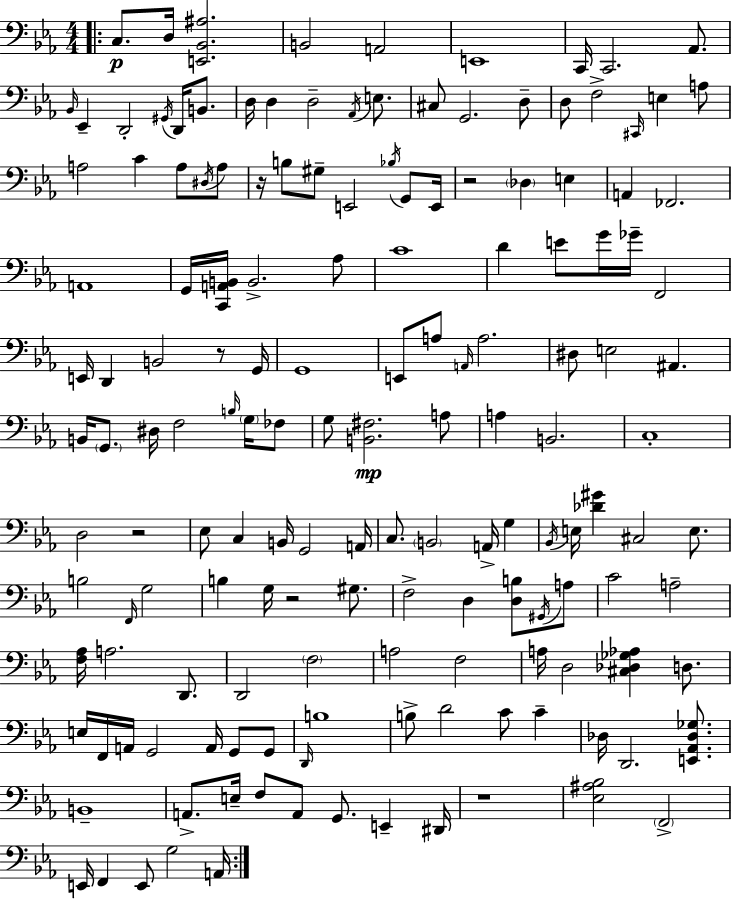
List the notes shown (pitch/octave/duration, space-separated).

C3/e. D3/s [E2,Bb2,A#3]/h. B2/h A2/h E2/w C2/s C2/h. Ab2/e. {Bb2/s} Eb2/q D2/h {G#2/s} D2/s B2/e. D3/s D3/q D3/h {Ab2/s} E3/e. C#3/e G2/h. D3/e D3/e F3/h {C#2/s} E3/q A3/e A3/h C4/q A3/e {D#3/s} A3/e R/s B3/e G#3/e E2/h {Bb3/s} G2/e E2/s R/h Db3/q E3/q A2/q Fb2/h. A2/w G2/s [C2,A2,B2]/s B2/h. Ab3/e C4/w D4/q E4/e G4/s Gb4/s F2/h E2/s D2/q B2/h R/e G2/s G2/w E2/e A3/e {A2/s} A3/h. D#3/e E3/h A#2/q. B2/s G2/e. D#3/s F3/h {B3/s} G3/s Fb3/e G3/e [B2,F#3]/h. A3/e A3/q B2/h. C3/w D3/h R/h Eb3/e C3/q B2/s G2/h A2/s C3/e. B2/h A2/s G3/q {Bb2/s} E3/s [Db4,G#4]/q C#3/h E3/e. B3/h {F2/s} G3/h B3/q G3/s R/h G#3/e. F3/h D3/q [D3,B3]/e {G#2/s} A3/e C4/h A3/h [F3,Ab3]/s A3/h. D2/e. D2/h F3/h A3/h F3/h A3/s D3/h [C#3,Db3,Gb3,Ab3]/q D3/e. E3/s F2/s A2/s G2/h A2/s G2/e G2/e {D2/s} B3/w B3/e D4/h C4/e C4/q Db3/s D2/h. [E2,Ab2,Db3,Gb3]/e. B2/w A2/e. E3/s F3/e A2/e G2/e. E2/q D#2/s R/w [Eb3,A#3,Bb3]/h F2/h E2/s F2/q E2/e G3/h A2/s